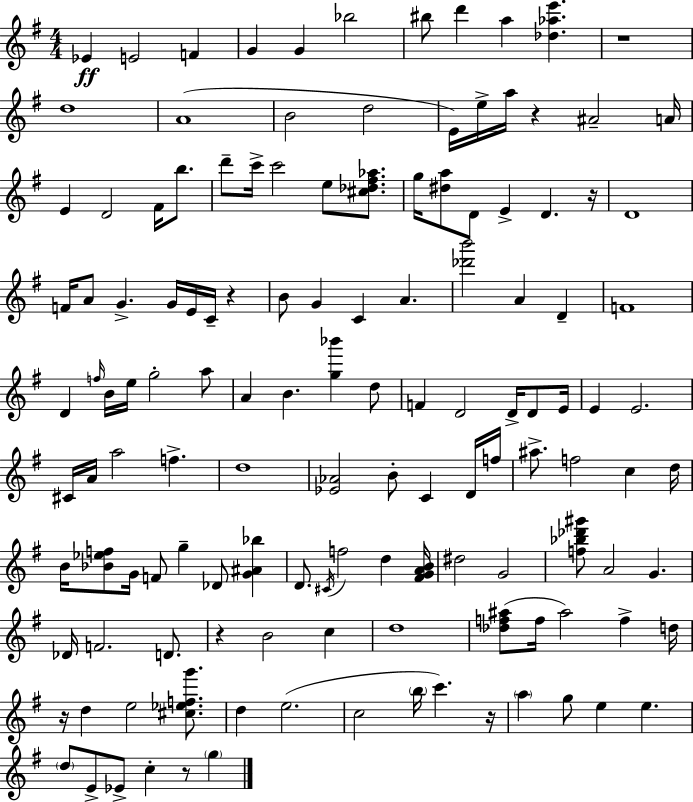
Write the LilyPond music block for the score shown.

{
  \clef treble
  \numericTimeSignature
  \time 4/4
  \key g \major
  ees'4\ff e'2 f'4 | g'4 g'4 bes''2 | bis''8 d'''4 a''4 <des'' aes'' e'''>4. | r1 | \break d''1 | a'1( | b'2 d''2 | e'16) e''16-> a''16 r4 ais'2-- a'16 | \break e'4 d'2 fis'16 b''8. | d'''8-- c'''16-> c'''2 e''8 <cis'' des'' fis'' aes''>8. | g''16 <dis'' a''>8 d'8 e'4-> d'4. r16 | d'1 | \break f'16 a'8 g'4.-> g'16 e'16 c'16-- r4 | b'8 g'4 c'4 a'4. | <des''' b'''>2 a'4 d'4-- | f'1 | \break d'4 \grace { f''16 } b'16 e''16 g''2-. a''8 | a'4 b'4. <g'' bes'''>4 d''8 | f'4 d'2 d'16-> d'8 e'16 | e'4 e'2. | \break cis'16 a'16 a''2 f''4.-> | d''1 | <ees' aes'>2 b'8-. c'4 d'16 f''16 | ais''8.-> f''2 c''4 d''16 | \break b'16 <bes' ees'' f''>8 g'16 f'8 g''4-- des'8 <g' ais' bes''>4 | d'8. \acciaccatura { cis'16 } f''2 d''4 <fis' g' a' b'>16 | dis''2 g'2 | <f'' bes'' des''' gis'''>8 a'2 g'4. | \break des'16 f'2. d'8. | r4 b'2 c''4 | d''1 | <des'' f'' ais''>8( f''16 ais''2) f''4-> d''16 | \break r16 d''4 e''2 <cis'' ees'' f'' g'''>8. | d''4 e''2.( | c''2 \parenthesize b''16 c'''4.) r16 | \parenthesize a''4 g''8 e''4 e''4. | \break \parenthesize d''8 e'8-> ees'8-> c''4-. r8 \parenthesize g''4 | \bar "|."
}